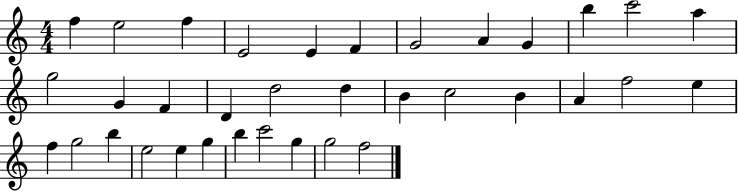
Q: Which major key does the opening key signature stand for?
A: C major